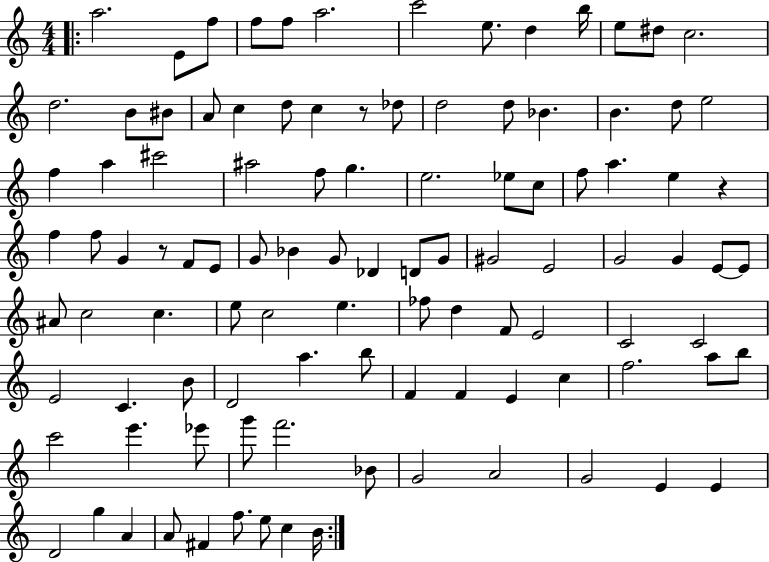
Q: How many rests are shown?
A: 3